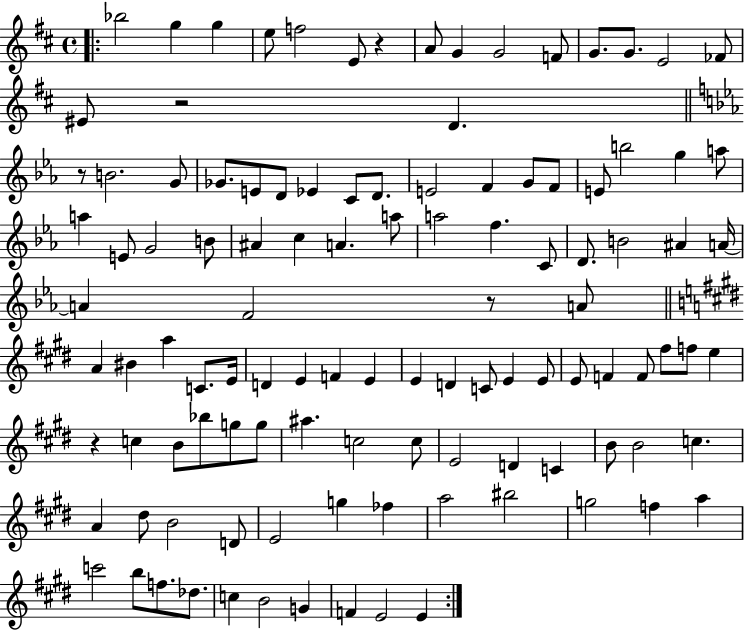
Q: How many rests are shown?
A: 5